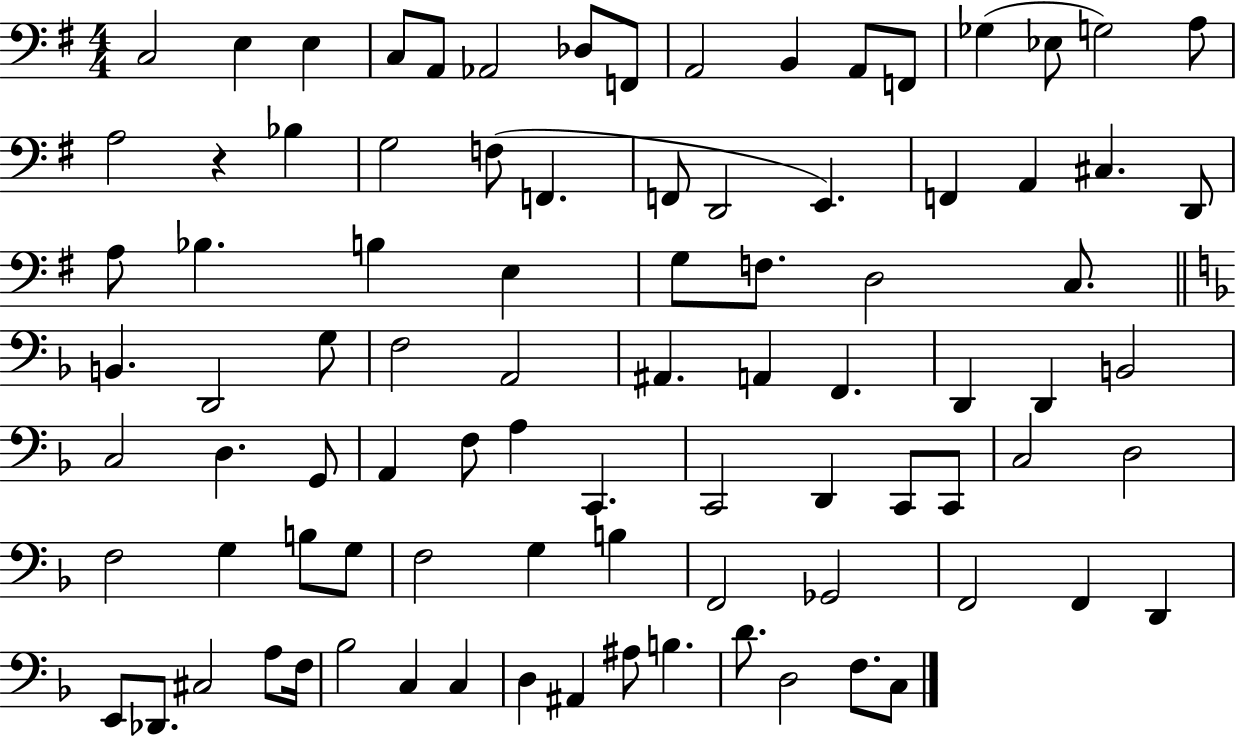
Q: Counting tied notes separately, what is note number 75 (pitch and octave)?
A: C#3